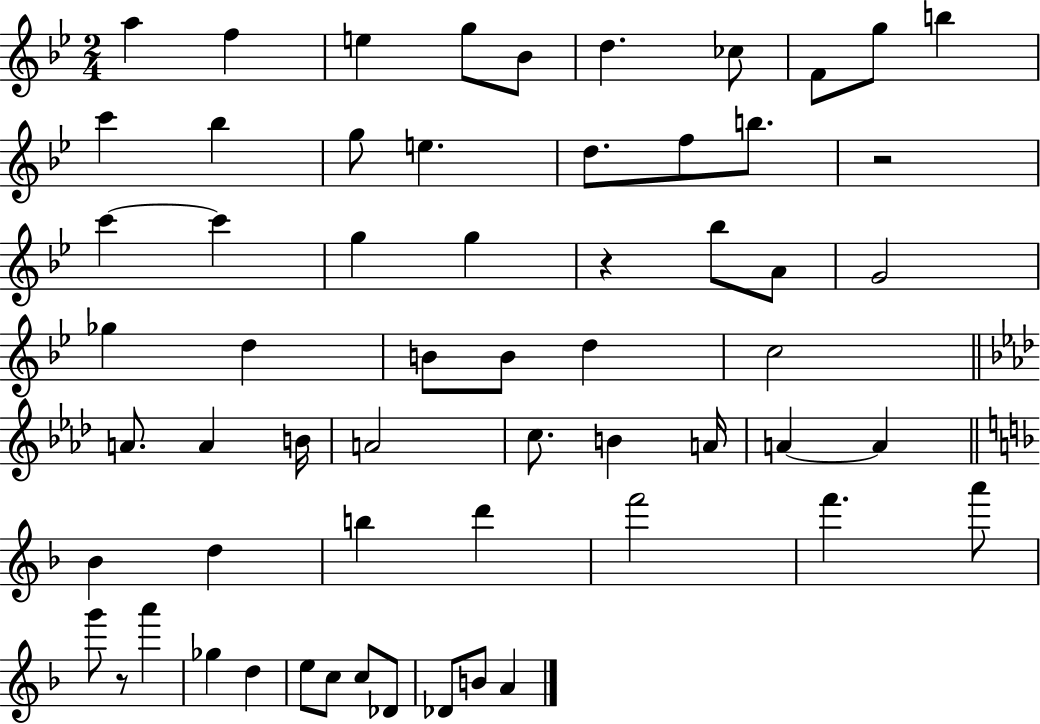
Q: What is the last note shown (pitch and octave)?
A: A4